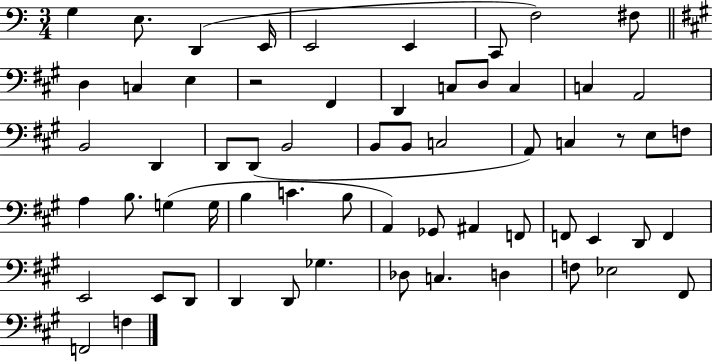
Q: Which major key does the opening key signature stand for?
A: C major